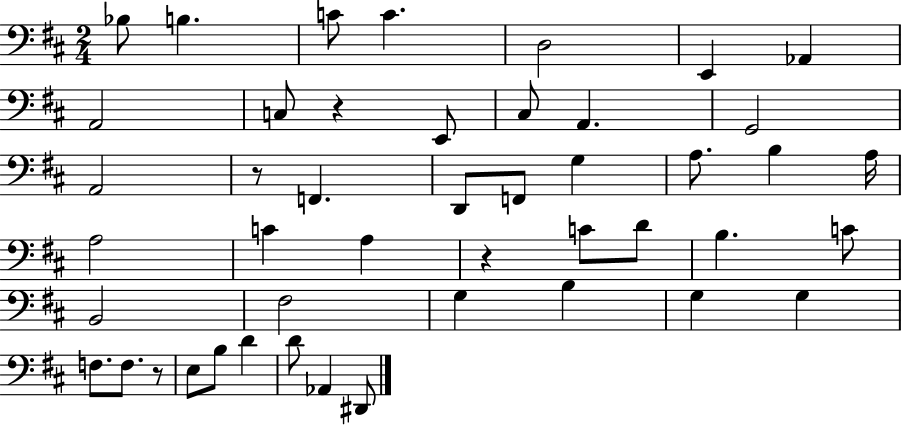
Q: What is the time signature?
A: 2/4